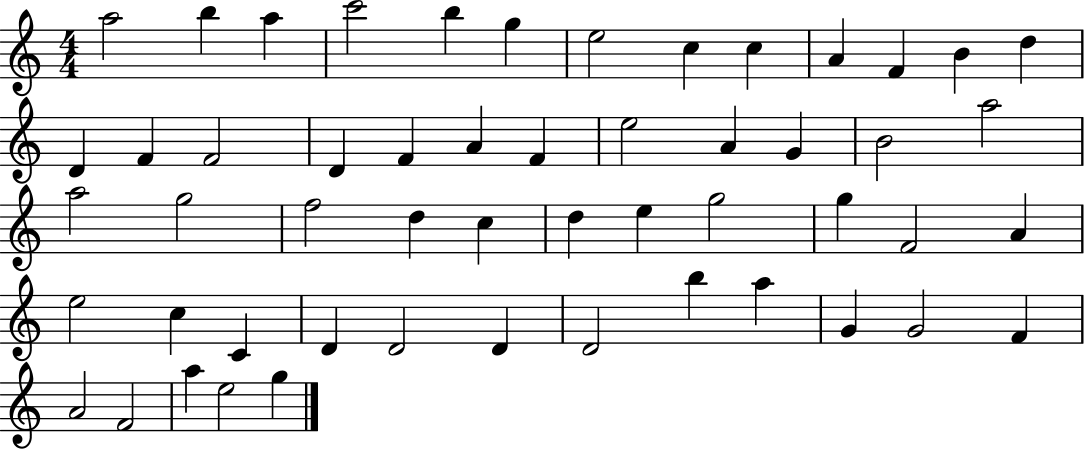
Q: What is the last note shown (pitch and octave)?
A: G5